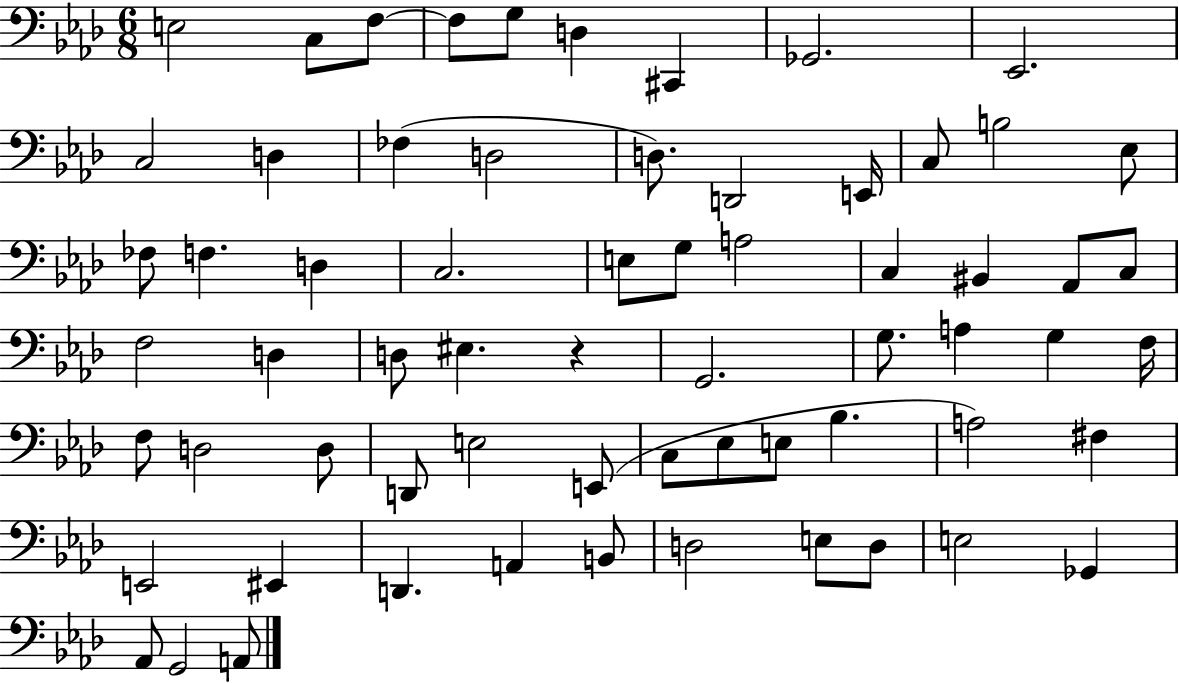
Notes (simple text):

E3/h C3/e F3/e F3/e G3/e D3/q C#2/q Gb2/h. Eb2/h. C3/h D3/q Fb3/q D3/h D3/e. D2/h E2/s C3/e B3/h Eb3/e Fb3/e F3/q. D3/q C3/h. E3/e G3/e A3/h C3/q B#2/q Ab2/e C3/e F3/h D3/q D3/e E#3/q. R/q G2/h. G3/e. A3/q G3/q F3/s F3/e D3/h D3/e D2/e E3/h E2/e C3/e Eb3/e E3/e Bb3/q. A3/h F#3/q E2/h E#2/q D2/q. A2/q B2/e D3/h E3/e D3/e E3/h Gb2/q Ab2/e G2/h A2/e